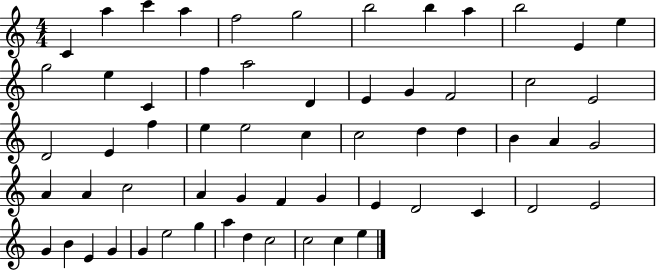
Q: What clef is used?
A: treble